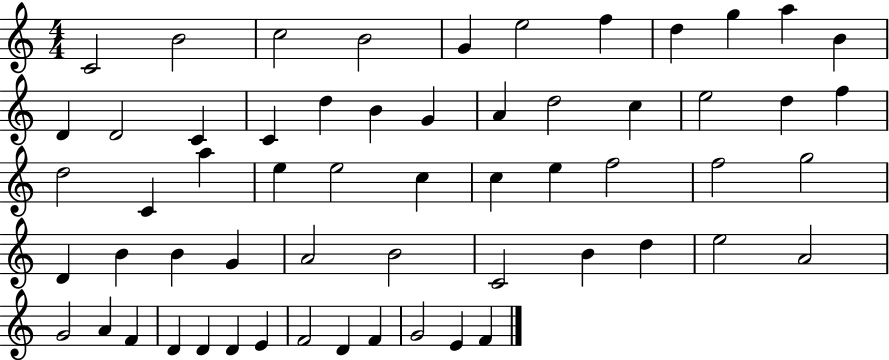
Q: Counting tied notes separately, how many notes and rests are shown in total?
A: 59